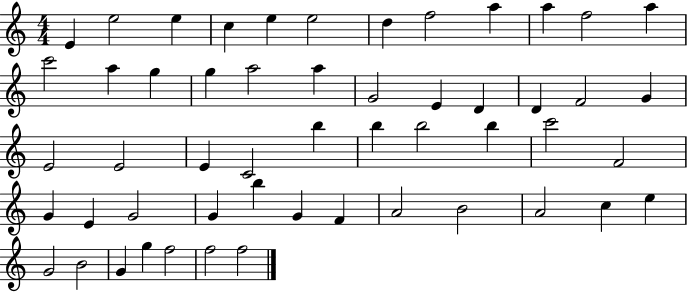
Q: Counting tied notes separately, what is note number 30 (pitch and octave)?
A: B5